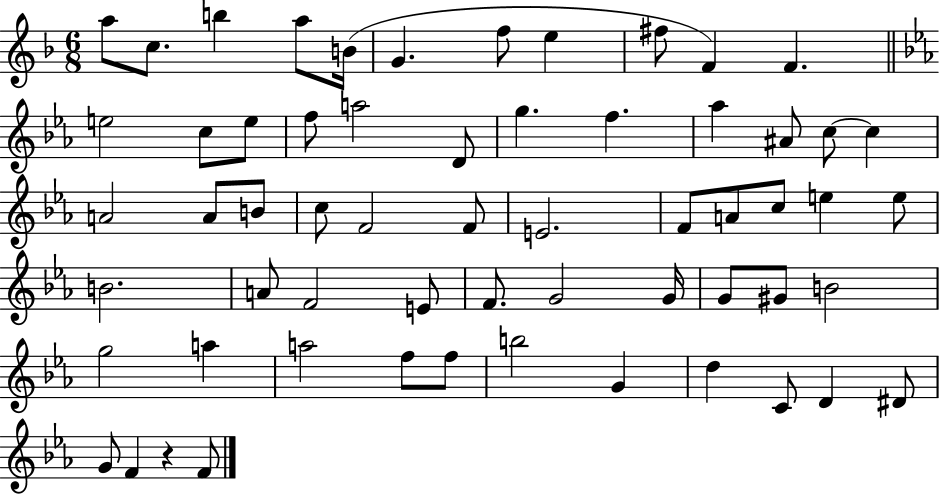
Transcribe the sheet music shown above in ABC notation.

X:1
T:
M:6/8
L:1/8
K:F
a c3/2 =b2 a (=B/2 | G3 f e2 | ^f =F2) =F3 ||
K:Eb
=e4 c =e | f =a4 D | g3 f3 | a2 ^A c- c2 |
=A4 =A =B | c F4 F | =E6 | F =A c =e2 =e |
=B6 | =A F4 =E | F3/2 G4 G/2 | G ^G =B4 |
g4 =a2 | =a4 f f | =b4 G2 | d2 C D2 ^D |
G F2 z2 F |]